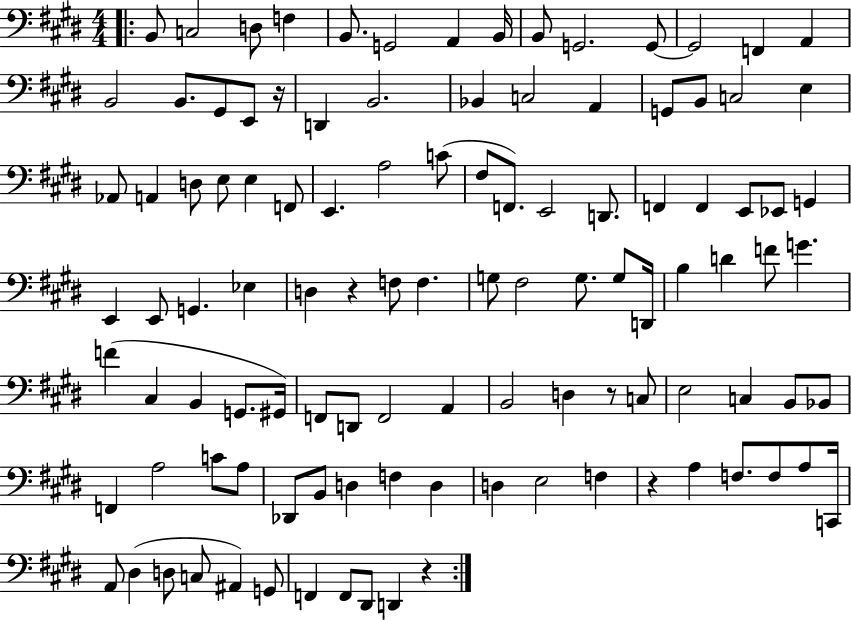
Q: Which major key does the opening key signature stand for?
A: E major